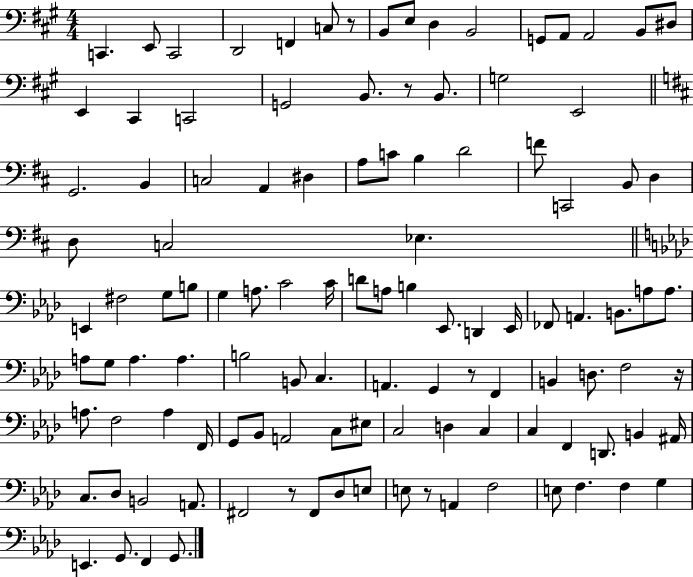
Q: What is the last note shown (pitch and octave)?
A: G2